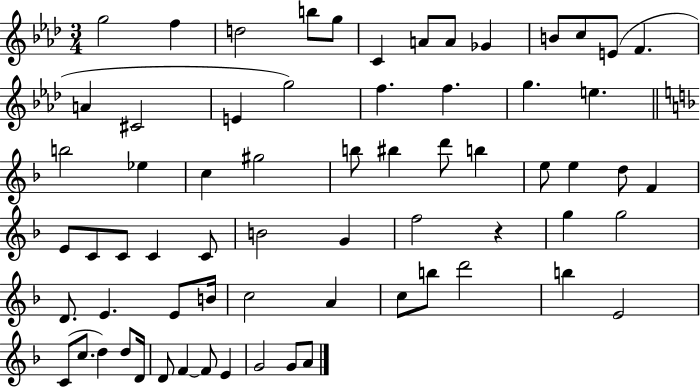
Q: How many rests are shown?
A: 1